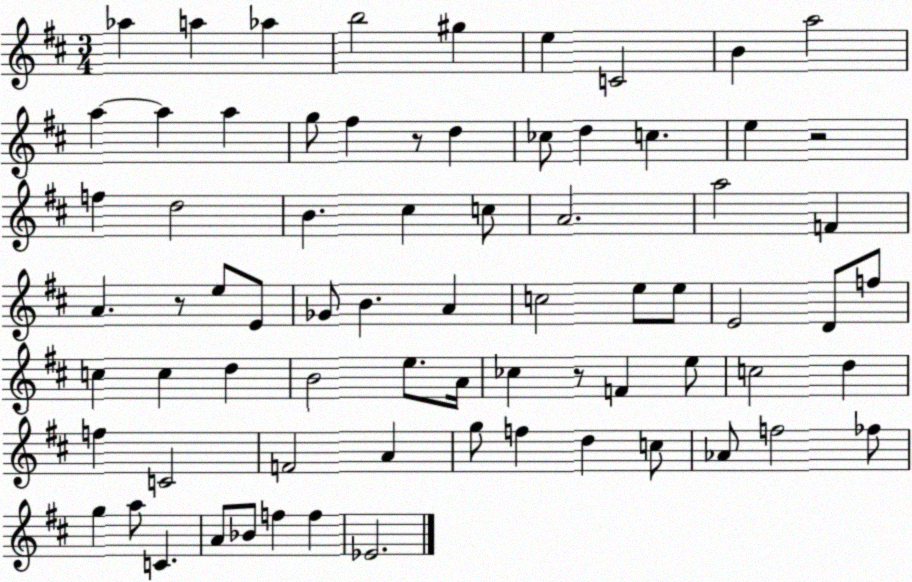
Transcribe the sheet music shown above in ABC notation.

X:1
T:
M:3/4
L:1/8
K:D
_a2 =a2 _a2 | b4 ^g2 | e2 =C4 | B2 a4 |
a2- a2 a2 | g f2 z d2 | _c d2 =c3 | e2 z4 |
=f2 d4 | B3 c2 =c | A6 | a4 =F2 |
A3 z e E | _G B3 A2 | =c4 e e | E4 D =f |
=c2 =c2 d2 | B4 e3/2 A/2 | _c2 z =F2 e | =c4 d2 |
=f2 =C4 | =F4 A2 | g =f2 d2 =c | _A =f4 _f |
g2 a =C3 | A _B =f2 =f2 | _E6 |]